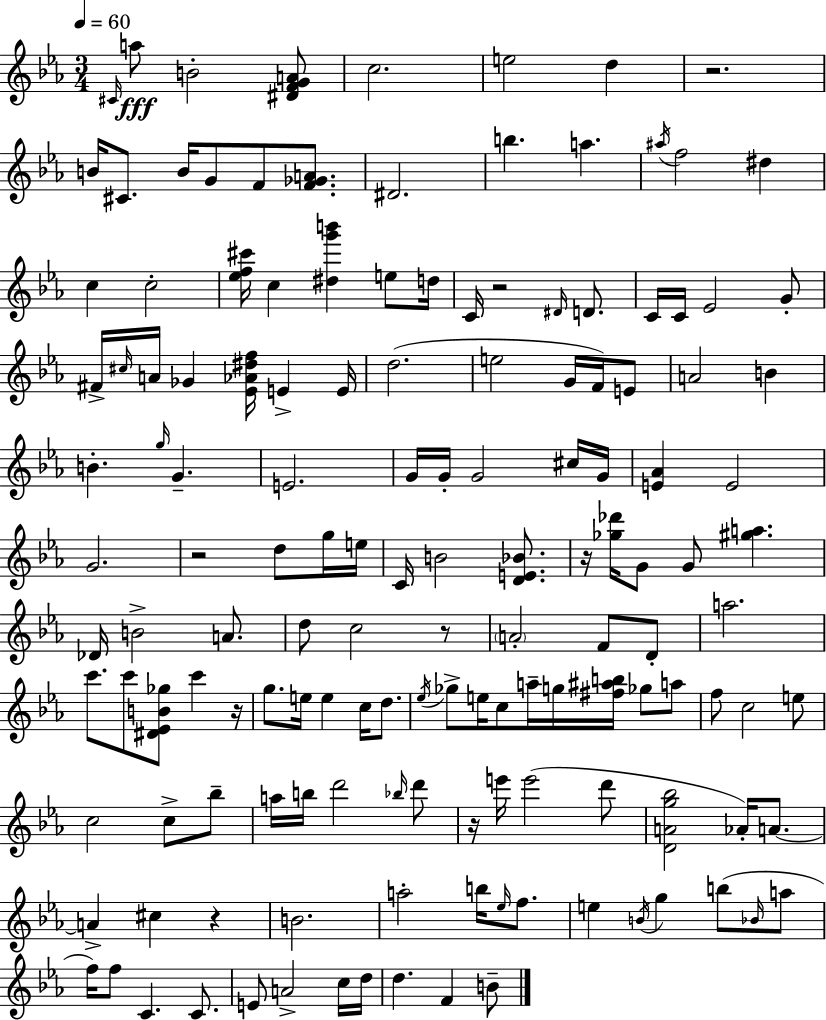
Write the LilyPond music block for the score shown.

{
  \clef treble
  \numericTimeSignature
  \time 3/4
  \key c \minor
  \tempo 4 = 60
  \grace { cis'16 }\fff a''8 b'2-. <dis' f' g' a'>8 | c''2. | e''2 d''4 | r2. | \break b'16 cis'8. b'16 g'8 f'8 <f' ges' a'>8. | dis'2. | b''4. a''4. | \acciaccatura { ais''16 } f''2 dis''4 | \break c''4 c''2-. | <ees'' f'' cis'''>16 c''4 <dis'' g''' b'''>4 e''8 d''16 | c'16 r2 \grace { dis'16 } d'8. | c'16 c'16 ees'2 g'8-. | \break fis'16-> \grace { cis''16 } a'16 ges'4 <ees' aes' dis'' f''>16 e'4-> e'16 | d''2.( | e''2 g'16 f'16) e'8 | a'2 b'4 | \break b'4.-. \grace { g''16 } g'4.-- | e'2. | g'16 g'16-. g'2 cis''16 g'16 | <e' aes'>4 e'2 | \break g'2. | r2 d''8 g''16 e''16 | c'16 b'2 <d' e' bes'>8. | r16 <ges'' des'''>16 g'8 g'8 <gis'' a''>4. | \break des'16 b'2-> a'8. | d''8 c''2 r8 | \parenthesize a'2-. f'8 d'8-. | a''2. | \break c'''8. c'''8 <dis' ees' b' ges''>8 c'''4 r16 | g''8. e''16 e''4 c''16 d''8. | \acciaccatura { ees''16 } ges''8-> e''16 c''8 a''16-- g''16 <fis'' ais'' b''>16 ges''8 a''8 | f''8 c''2 e''8 | \break c''2 c''8-> bes''8-- | a''16 b''16 d'''2 \grace { bes''16 } d'''8 | r16 e'''16 e'''2( d'''8 | <d' a' g'' bes''>2 aes'16-.) a'8.~ | \break a'4-> cis''4 r4 | b'2. | a''2-. b''16 \grace { ees''16 } f''8. | e''4 \acciaccatura { b'16 } g''4 b''8( \grace { bes'16 } a''8 | \break f''16) f''8 c'4. c'8. | e'8 a'2-> c''16 d''16 | d''4. f'4 b'8-- | \bar "|."
}